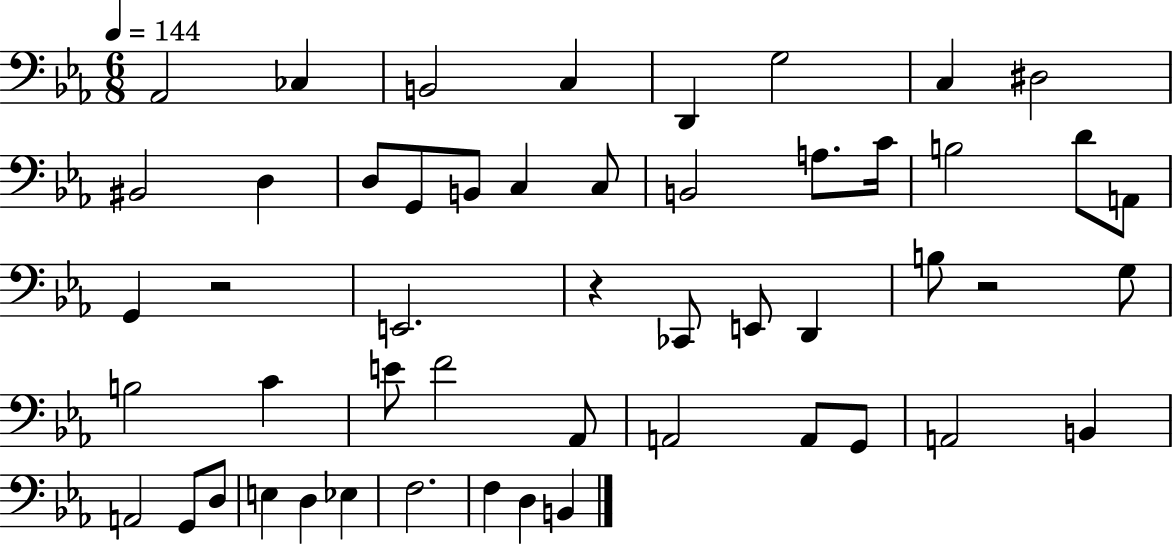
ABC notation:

X:1
T:
M:6/8
L:1/8
Q:1/4=144
K:Eb clef=bass
A,,4 _C,2 | =B,,4 C,2 | D,,2 G,4 | C,2 ^D,4 |
^B,,4 D,2 | D, G,, =B,, C,2 C, | =B,,4 =A,3/2 C/2 | =B,4 D =A,, |
G,,2 z4 | =E,,6 | z2 _C,, =E,, D,,2 | =B, z4 G, |
=B,4 C2 | =E F4 A,, | =A,,4 =A,, G,, | =A,,4 =B,,2 |
=A,,4 G,, D, | =E,2 D,2 _E,2 | F,6 | F,2 D,2 =B,,2 |]